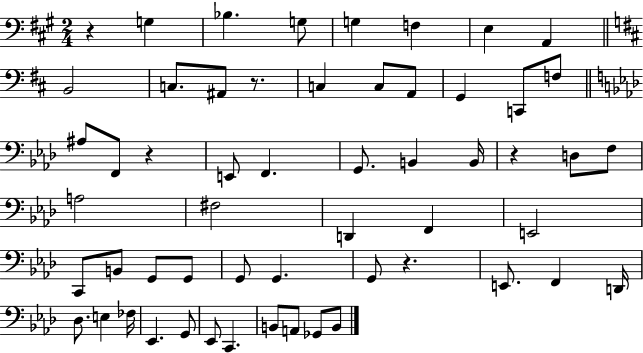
R/q G3/q Bb3/q. G3/e G3/q F3/q E3/q A2/q B2/h C3/e. A#2/e R/e. C3/q C3/e A2/e G2/q C2/e F3/e A#3/e F2/e R/q E2/e F2/q. G2/e. B2/q B2/s R/q D3/e F3/e A3/h F#3/h D2/q F2/q E2/h C2/e B2/e G2/e G2/e G2/e G2/q. G2/e R/q. E2/e. F2/q D2/s Db3/e. E3/q Fb3/s Eb2/q. G2/e Eb2/e C2/q. B2/e A2/e Gb2/e B2/e